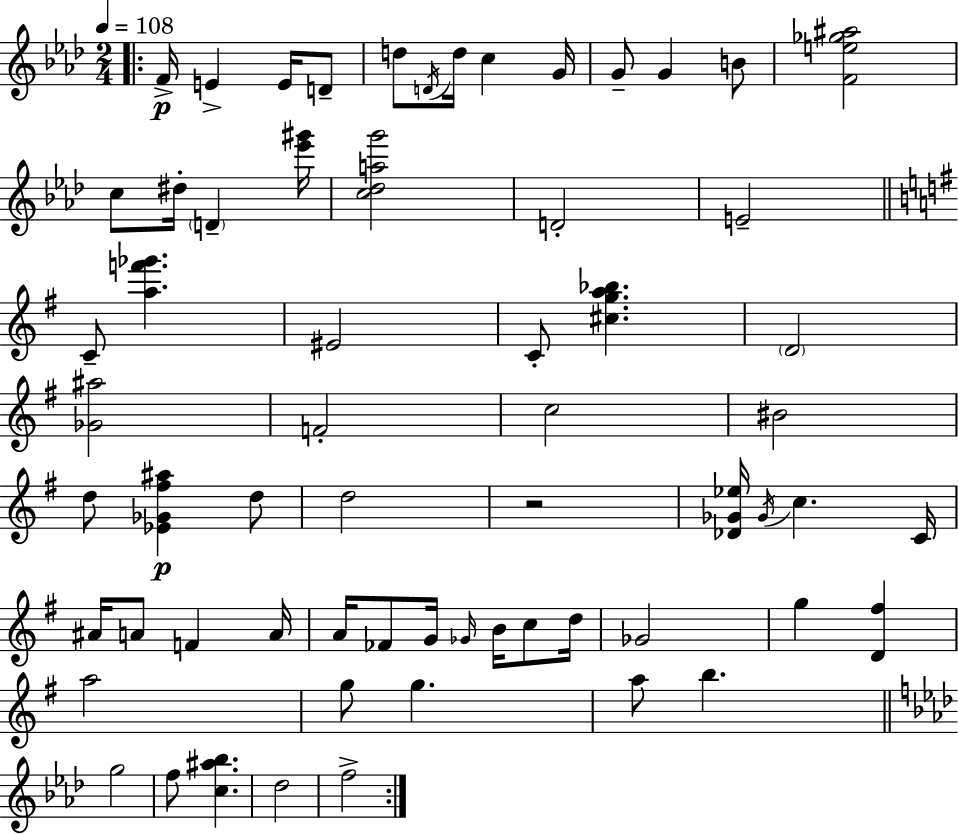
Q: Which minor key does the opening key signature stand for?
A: F minor